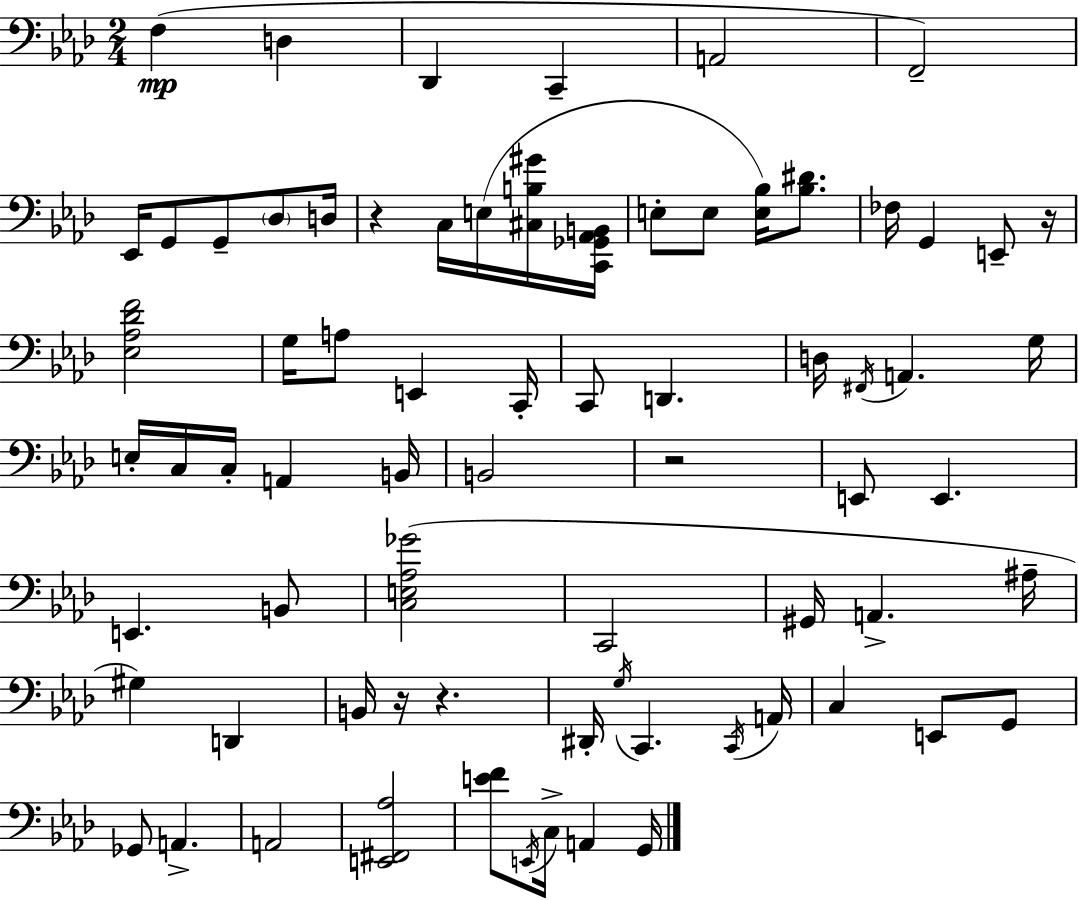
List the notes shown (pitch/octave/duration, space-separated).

F3/q D3/q Db2/q C2/q A2/h F2/h Eb2/s G2/e G2/e Db3/e D3/s R/q C3/s E3/s [C#3,B3,G#4]/s [C2,Gb2,Ab2,B2]/s E3/e E3/e [E3,Bb3]/s [Bb3,D#4]/e. Fb3/s G2/q E2/e R/s [Eb3,Ab3,Db4,F4]/h G3/s A3/e E2/q C2/s C2/e D2/q. D3/s {F#2/s} A2/q. G3/s E3/s C3/s C3/s A2/q B2/s B2/h R/h E2/e E2/q. E2/q. B2/e [C3,E3,Ab3,Gb4]/h C2/h G#2/s A2/q. A#3/s G#3/q D2/q B2/s R/s R/q. D#2/s {G3/s} C2/q. {C2/s} A2/s C3/q E2/e G2/e Gb2/e A2/q. A2/h [E2,F#2,Ab3]/h [E4,F4]/e {E2/s} C3/s A2/q G2/s